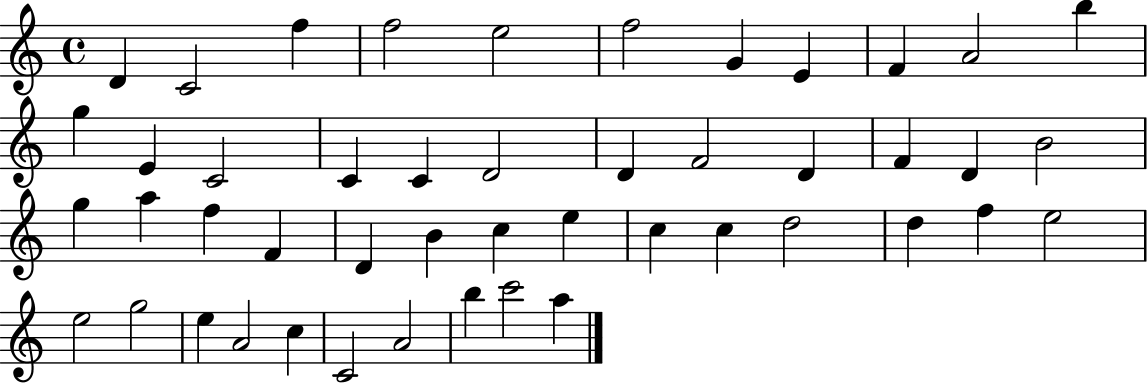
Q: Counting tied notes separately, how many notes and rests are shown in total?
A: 47